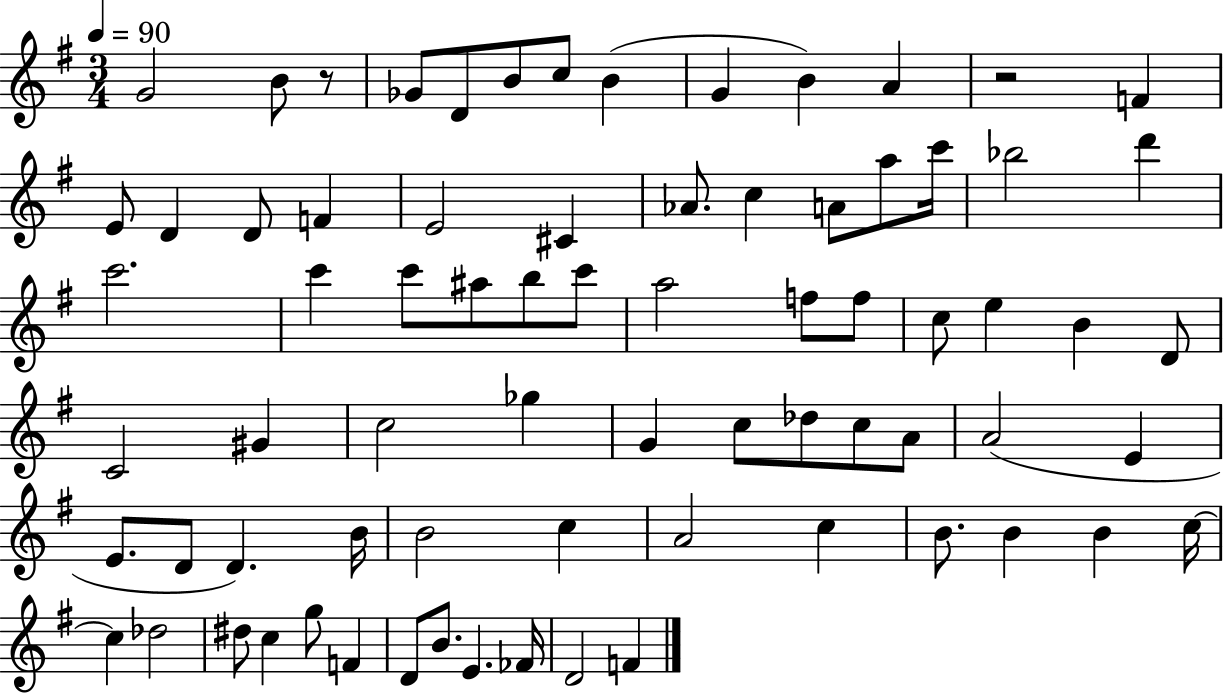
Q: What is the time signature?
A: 3/4